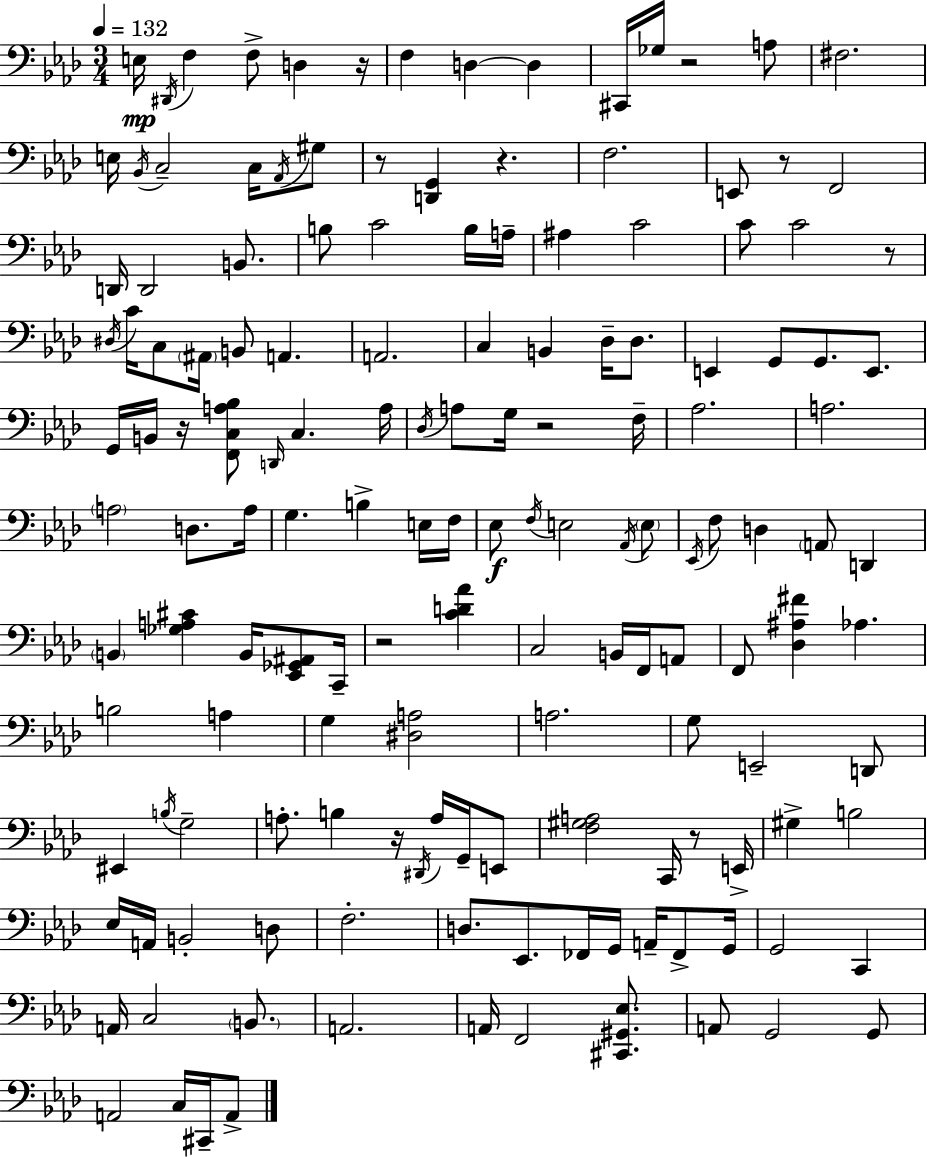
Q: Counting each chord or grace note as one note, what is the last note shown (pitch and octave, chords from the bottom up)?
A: A2